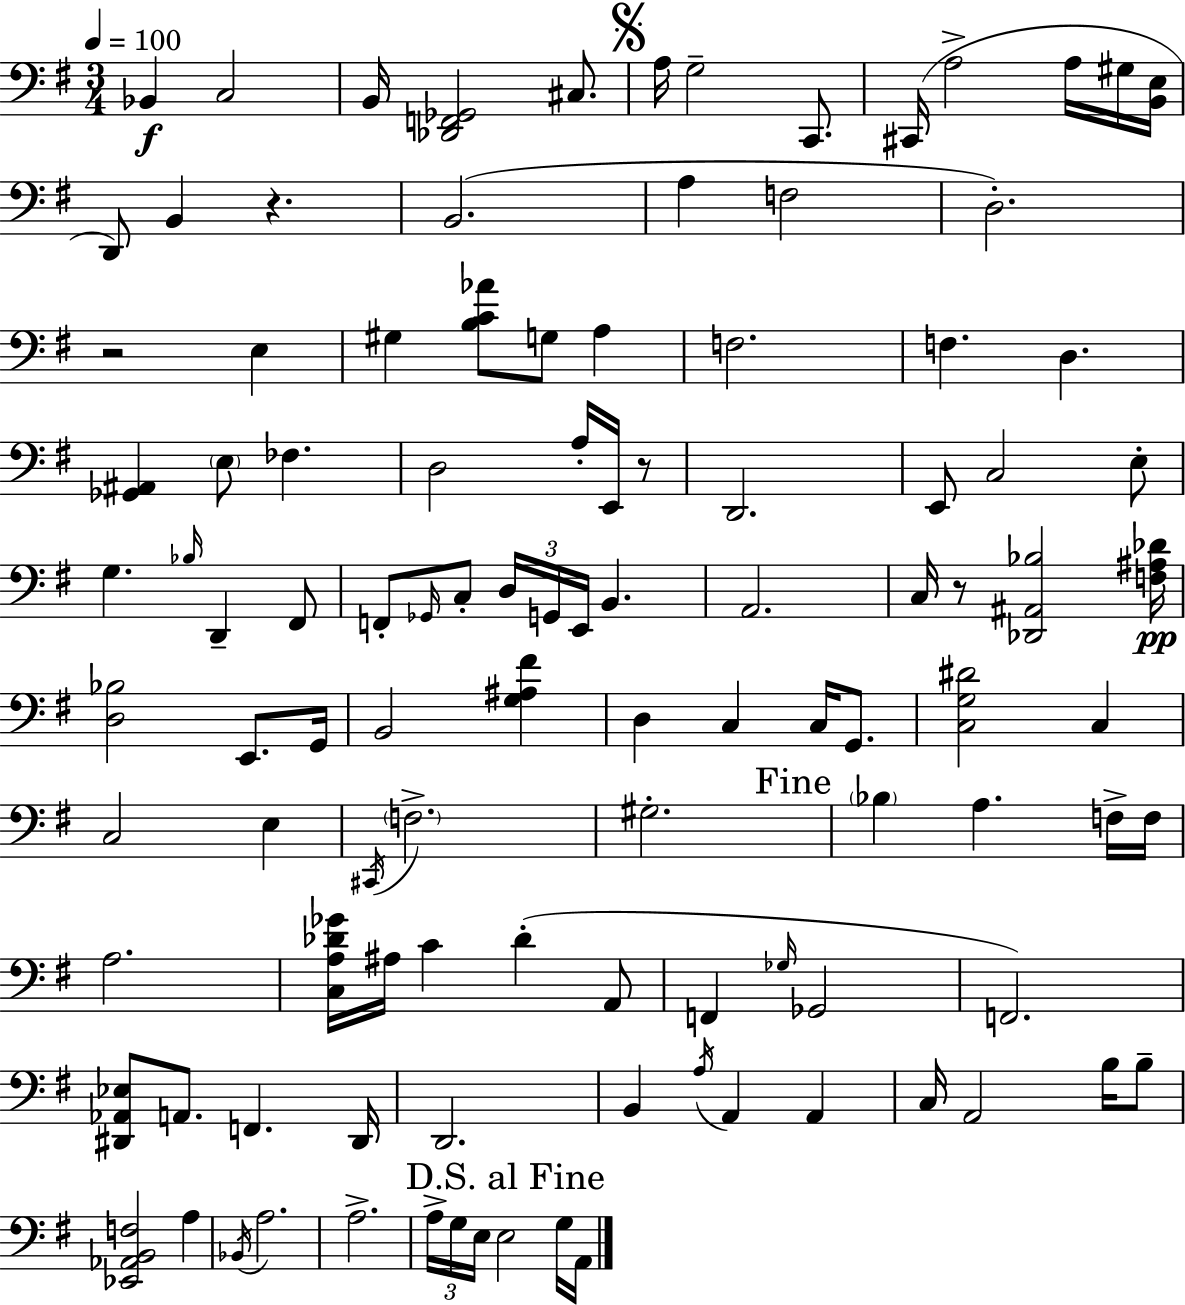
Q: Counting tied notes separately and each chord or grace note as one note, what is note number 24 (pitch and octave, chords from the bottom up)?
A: A3